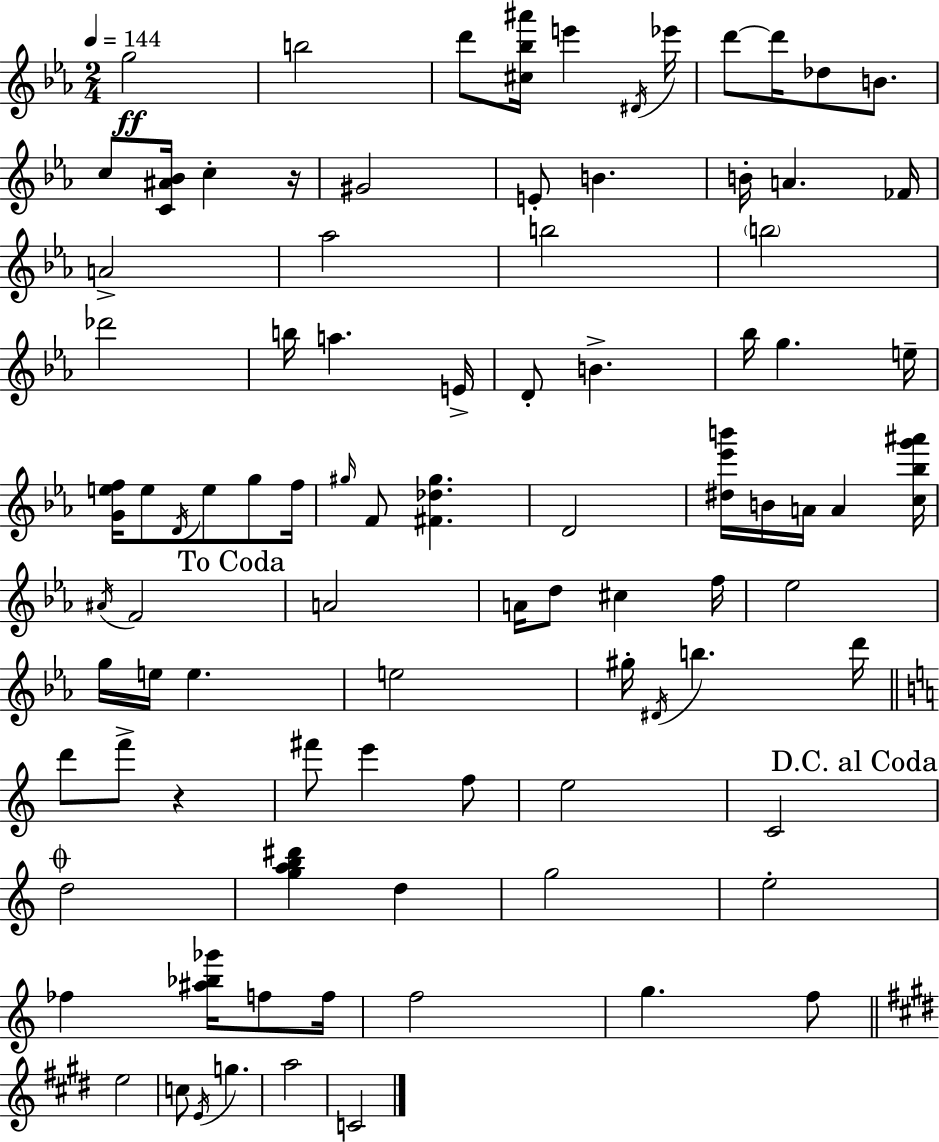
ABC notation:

X:1
T:
M:2/4
L:1/8
Q:1/4=144
K:Cm
!ff!g4 | =b4 | d' [^cb^a']/2 =e'2 {/^D/2} _e'/2 | d'- d'/2 _d =B3/2 |
c [C^AB]/2 .c2 z/2 | ^G4 | .=E =B3 | .=B/2 =A3 _F/2 |
!accent!=A4 | a4 | =b4 | =b4 |
_d'4 | =b/2 =a3 !accent!=E/2 | .D !accent!=B3 | b/2 g3 !tenuto!=e/2 |
[G=ef]/2 =e {/D/2} =e g f/2 | {^g/2} F [^F_d^g]3 | D4 | [^de'=b']/2 =B/2 =A/2 =A2 [c_bg'^a']/2 |
{/^A/2} F4 "^To Coda"| =A4 | =A/2 d ^c2 f/2 | e4 |
g/2 =e/2 =e3 | =e4 | .^g/2 {/^D/2} =b3 =d'/2 ||
K:C
d' !accent!f' z2 | ^f' e'2 =f | e4 | C4 "^D.C. al Coda"|
!coda!d4 | [gab^d']2 =d2 | g4 | .e4 |
_f2 [^a_b_g']/2 =f =f/2 | f4 | g3 f ||
K:E
e4 | =c {/E/2} =g3 | a4 | =C4 |]